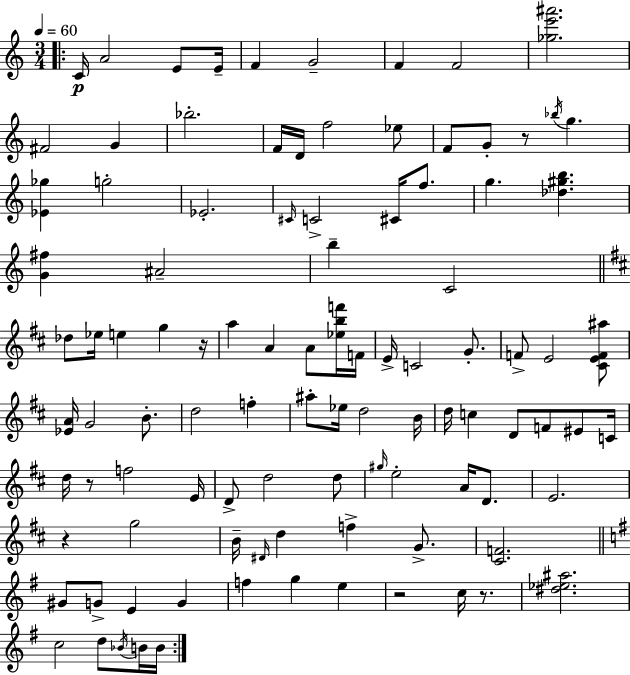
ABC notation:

X:1
T:
M:3/4
L:1/8
Q:1/4=60
K:C
|: !p!C/2 A4 E !tenuto!E/2 | F2 !tenuto!G4 | F2 F4 | [_ge'^a']6 |
^F4 G2 | ._b6 | F/2 D/2 f4 _e | F .G z {/_b/2} g3 |
[_E_g]2 .=g4 | ._E6 | {^C/2} !accent!=C4 ^C/2 f3/2 | g3 [_d^gb]3 |
[G^f]2 !tenuto!^A4 | !tenuto!b2 C4 ||
K:Bm
_d _e/2 =e2 g2 z/2 | a2 A2 A [_eb=f']/2 =F/2 | !accent!E/2 =C4 .G3/2 | !accent!=F E4 [CE=F^a] |
[_EA]/2 G4 .B3/2 | d4 .=f2 | .^a _e/2 d4 B/2 | d/2 =c2 D =F ^E =C/2 |
d/2 z =f4 E/2 | !accent!D d4 d | {^g/2} .e4 A/2 D3/2 | E6 |
z2 g4 | !tenuto!B/2 {^D/2} =d2 !accent!=f2 !accent!G3/2 | [C=F]6 ||
K:G
^G !accent!=G E2 =G2 | =f2 g2 e2 | z4 c/2 z3/2 | [^d_e^a]6 |
c4 d {/_B/2} =B/2 =B/2 :|